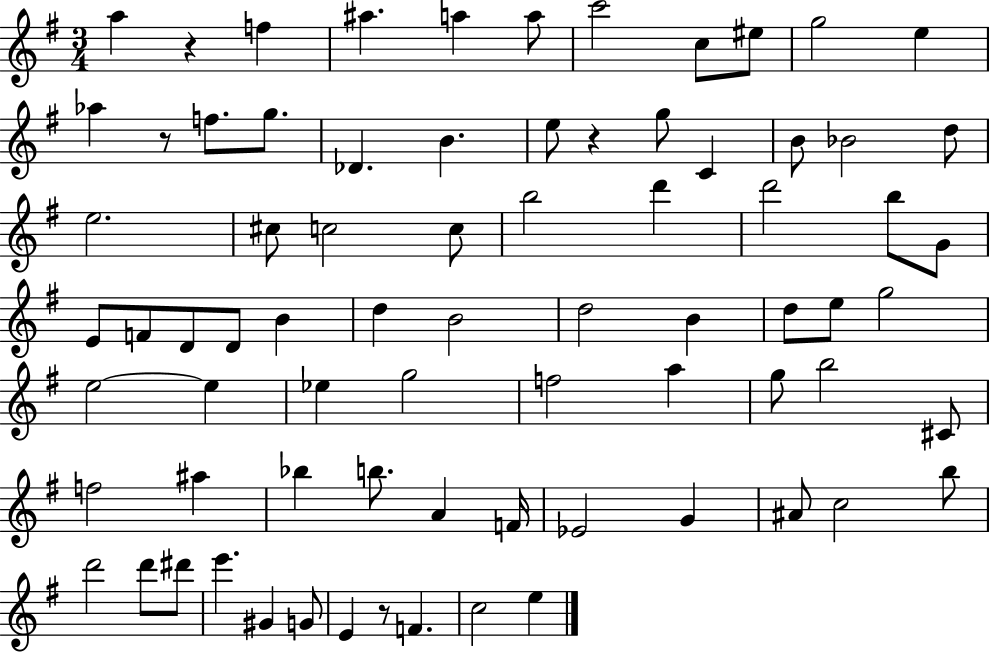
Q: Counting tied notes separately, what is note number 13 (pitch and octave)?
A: G5